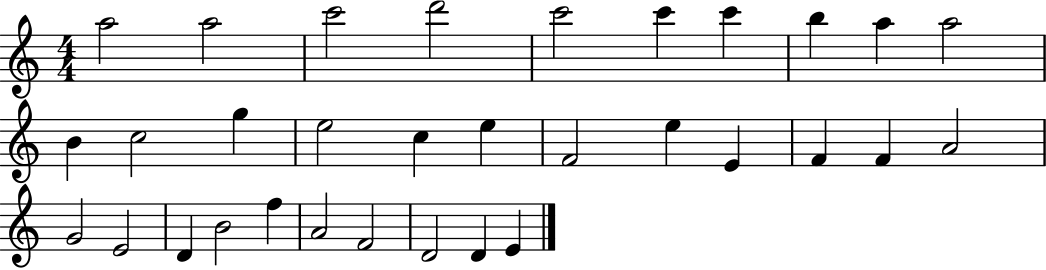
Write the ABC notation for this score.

X:1
T:
M:4/4
L:1/8
K:C
a4 a4 | c'4 d'4 | c'4 c'2 c'2 | b2 a2 a4 |
B2 c4 g2 | e4 c2 e2 | F4 e2 E2 | F2 F2 A4 |
G4 E4 | D2 B4 f2 | A4 F4 | D4 D2 E2 |]